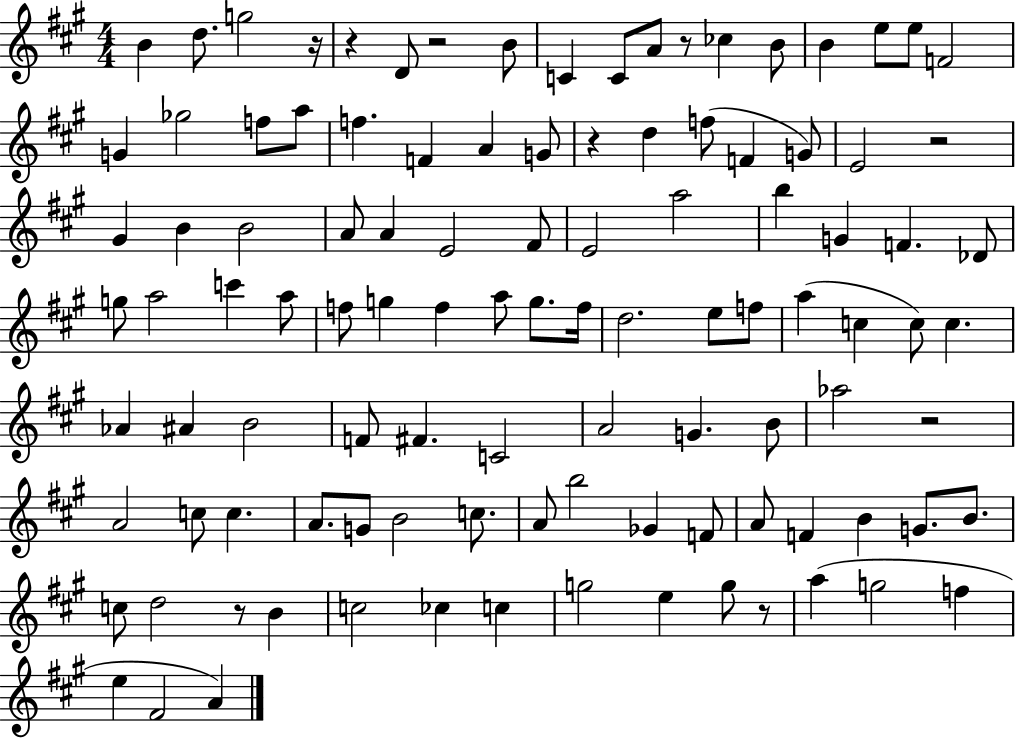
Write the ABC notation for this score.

X:1
T:
M:4/4
L:1/8
K:A
B2 d3/2 =g4 z/2 | z2 D z4 B | =C2 =C A z _c2 B | B2 e e =F4 |
=G2 _g4 =f a | =f3 =F2 A2 =G | z2 d2 (=f =F2 =G) | E4 z4 |
G2 B2 B4 | A A2 E4 F | E4 a4 | b2 =G2 =F3 _D |
=g a4 =c'2 a | =f =g2 =f2 a =g3/2 =f/2 | d6 e =f | (a2 =c2 =c) =c3 |
_A2 ^A2 B4 | =F ^F3 =C4 | A4 =G3 B | _a4 z4 |
A4 =c =c3 | A3/2 =G B4 =c3/2 | A b4 _G2 =F | A =F2 B2 =G3/2 B3/2 |
=c d4 z B2 | =c4 _c2 =c2 | =g4 e2 =g z | (a2 =g4 =f2 |
e2 F4 A2) |]